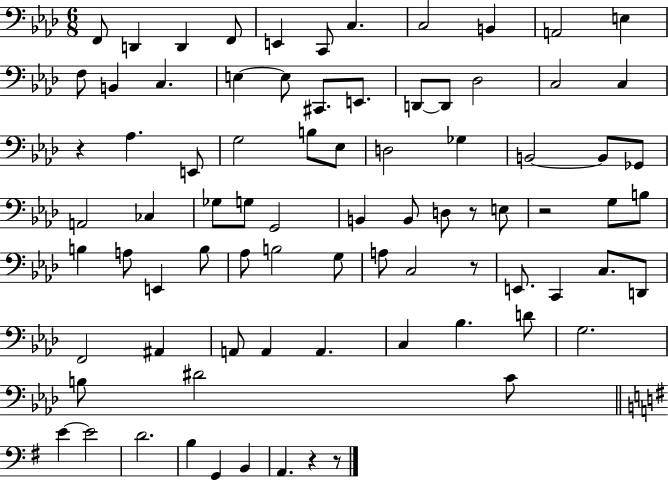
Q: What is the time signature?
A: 6/8